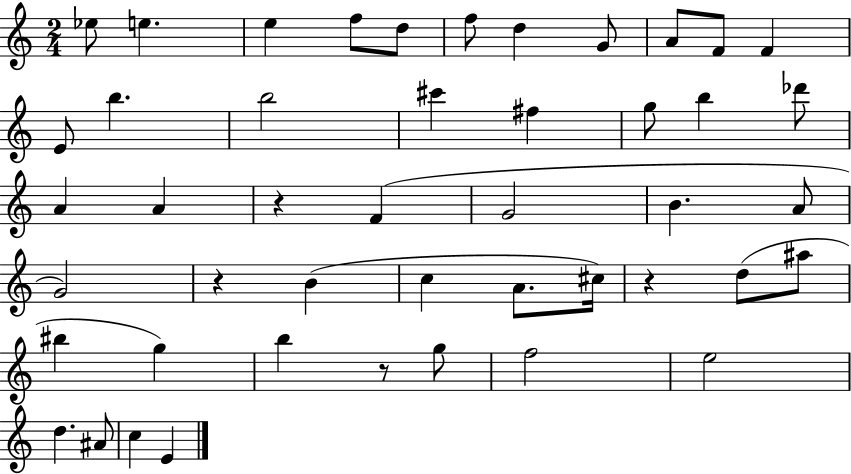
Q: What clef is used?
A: treble